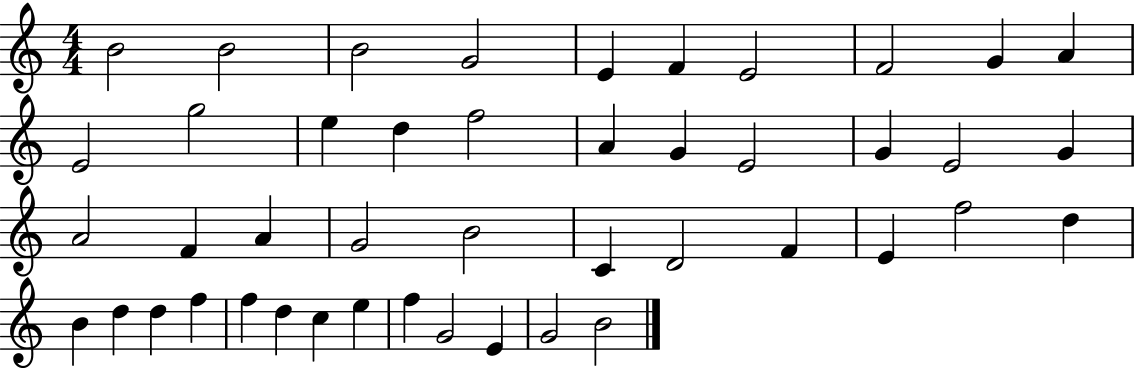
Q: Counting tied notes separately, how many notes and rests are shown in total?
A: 45